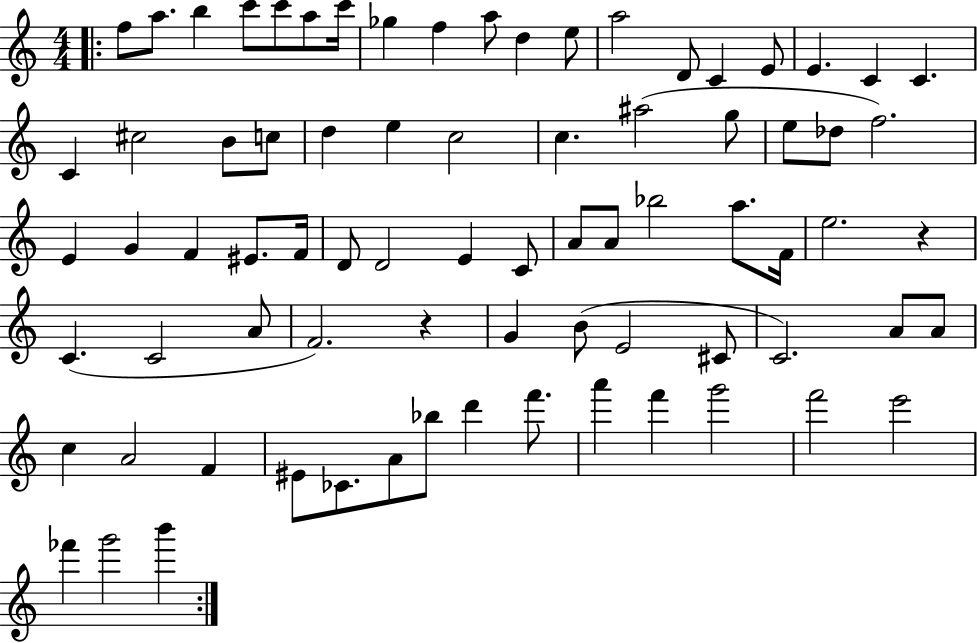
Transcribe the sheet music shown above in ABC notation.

X:1
T:
M:4/4
L:1/8
K:C
|: f a3/2 b2 c' c' a c'/2 | _g2 f2 a d2 e | a4 D C2 E | E3 C2 C3 |
C2 ^c4 B =c | d2 e2 c4 | c3 (^a4 g | e _d f6) |
E2 G2 F2 ^E3/2 F/2 | D D4 E2 C | A A _b4 a3/2 F/2 | e6 z2 |
(C3 C4 A | F6) z2 | G2 (B E4 ^C | C6) A A |
c2 A4 F2 | ^E _C3/2 A _b d'2 f'3/2 | a'2 f'2 g'4 | f'4 e'4 |
_f'2 g'4 b'2 :|